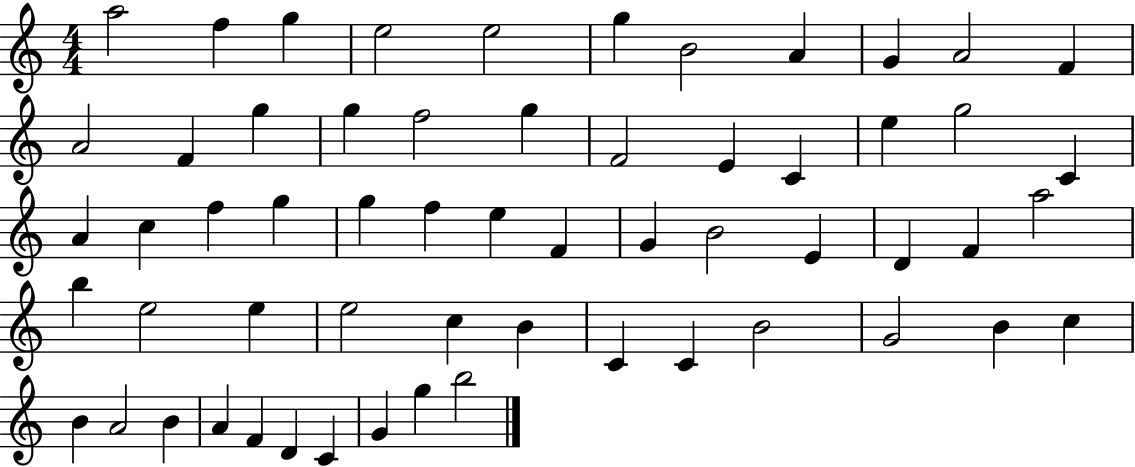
{
  \clef treble
  \numericTimeSignature
  \time 4/4
  \key c \major
  a''2 f''4 g''4 | e''2 e''2 | g''4 b'2 a'4 | g'4 a'2 f'4 | \break a'2 f'4 g''4 | g''4 f''2 g''4 | f'2 e'4 c'4 | e''4 g''2 c'4 | \break a'4 c''4 f''4 g''4 | g''4 f''4 e''4 f'4 | g'4 b'2 e'4 | d'4 f'4 a''2 | \break b''4 e''2 e''4 | e''2 c''4 b'4 | c'4 c'4 b'2 | g'2 b'4 c''4 | \break b'4 a'2 b'4 | a'4 f'4 d'4 c'4 | g'4 g''4 b''2 | \bar "|."
}